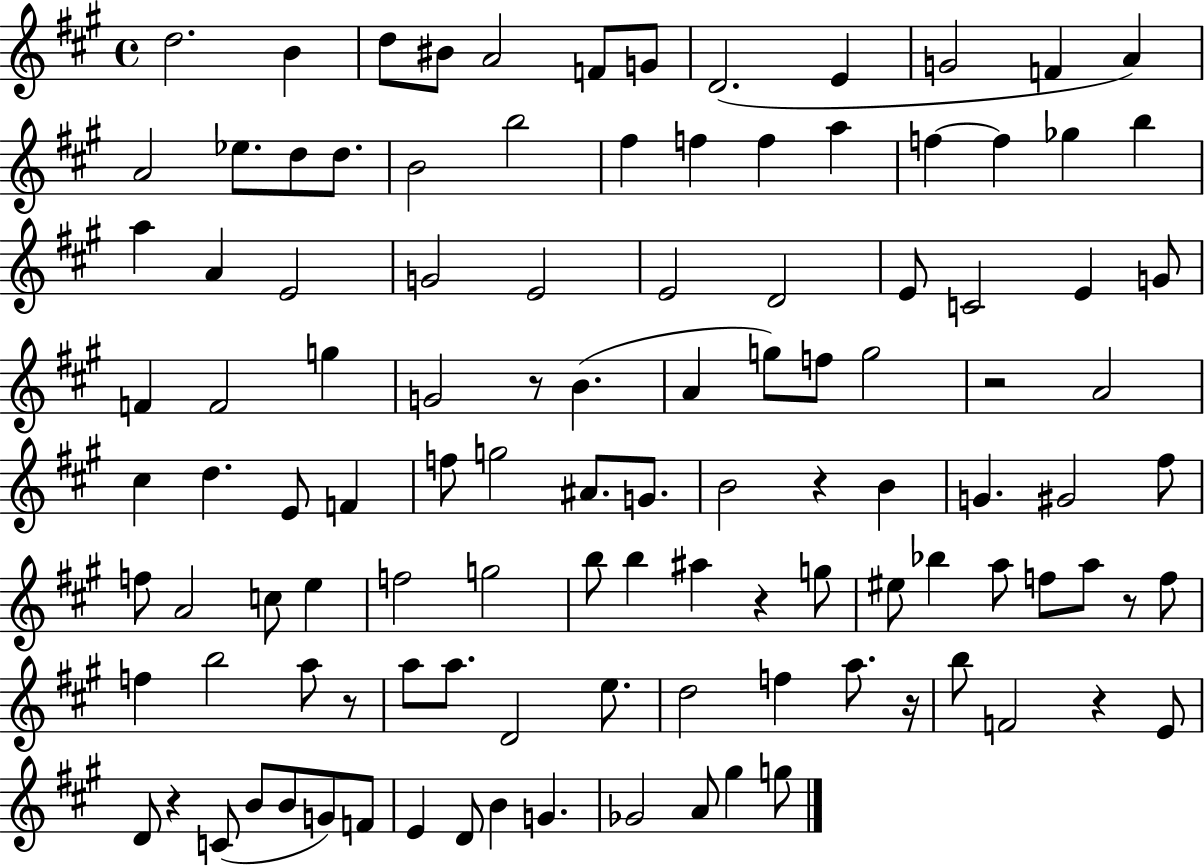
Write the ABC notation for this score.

X:1
T:
M:C
L:1/8
K:A
d6 B2 | d ^B A4 =F =G | (D6 E2 | =G4 =F2 A2) |
A4 _e3/2 d d3/2 | B4 b4 | f2 =f2 =f2 a2 | =f2- =f2 _g2 b2 |
a2 A2 E4 | =G4 E4 | E4 D4 | E =C4 E2 =G |
=F2 =F4 =g2 | =G4 z (B3 | A2 =g) =f =g4 | z4 A4 |
c2 d3 E =F2 | =f =g4 ^A3/2 =G3/2 | B4 z2 B2 | =G3 ^G4 f |
=f A4 =c e2 | =f4 =g4 | b b2 ^a2 z2 =g | ^e _b2 a =f a z =f |
=f2 b4 a z | a a3/2 D4 e3/2 | d4 =f2 a3/2 z/2 | b =F4 z2 E |
D z2 (=C B B =G) =F | E2 D B2 =G3 | _G4 A ^g2 =g |]